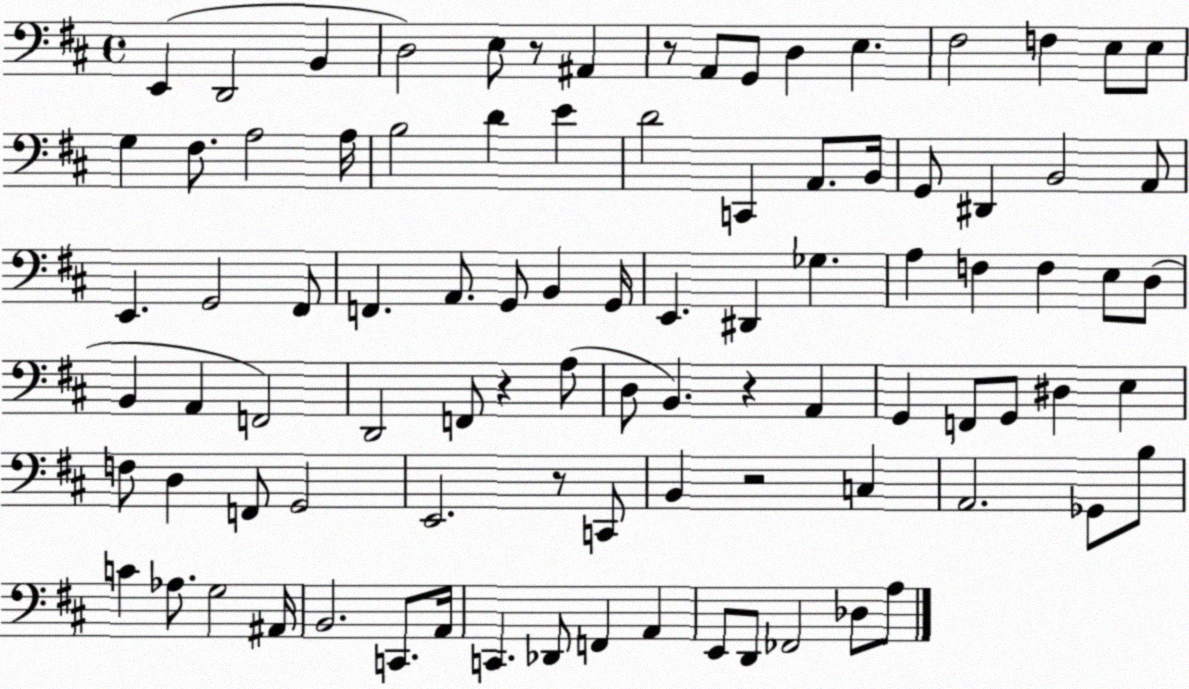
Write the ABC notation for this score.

X:1
T:
M:C
L:1/8
K:D clef=bass
(E,,2 D,,4 B,,2 | D,4) E, z ^A,,2 | z A,, G,, D,2 E,3 | F,4 =F,2 E, E, |
G,2 F,3/2 A,4 A,/2 | B,4 D2 E2 | D4 =C,,2 A,,3/2 B,,/2 | G,, ^D,,2 B,,4 A,, |
E,,3 G,,4 F,, | =F,,3 A,,3/2 G,, B,,2 G,,/2 | E,,3 ^D,,2 _G,3 | A,2 =F,2 =F,2 E, (D, |
B,,2 A,,2 =F,,4) | D,,4 =F,, z2 (A, | D, B,,3) z2 A,,2 | G,,2 =F,, G,, ^D,2 E,2 |
=F, D,2 =F,, G,,4 | E,,6 z =C,, | B,,2 z4 =C,2 | A,,6 _G,, B, |
=C2 _A,3/2 G,4 ^A,,/2 | B,,6 =C,,3/2 A,,/2 | =C,,3 _D,, =F,,2 A,,2 | E,, D,, _F,,4 _D, A, |]